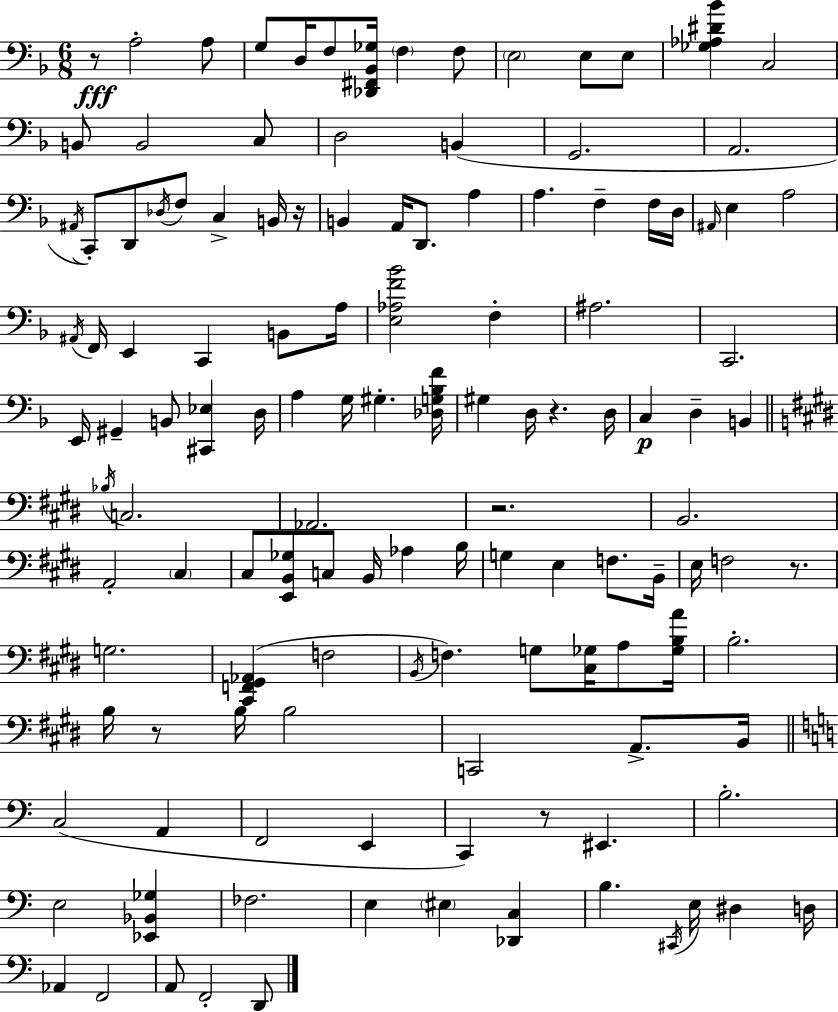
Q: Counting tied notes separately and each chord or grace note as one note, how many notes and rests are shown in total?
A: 127